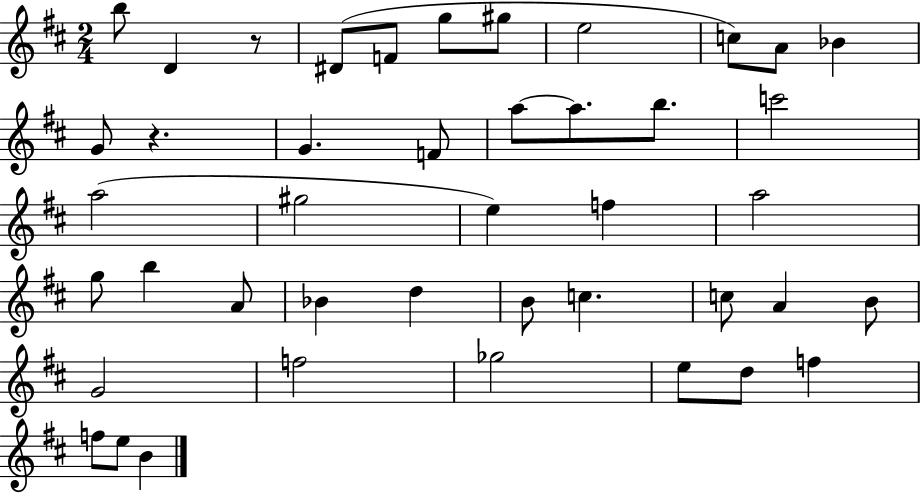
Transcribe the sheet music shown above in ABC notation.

X:1
T:
M:2/4
L:1/8
K:D
b D2 z | (^D =F g ^g | e4 | =c) A _B2 |
G z3 | G3 =F | a- a3/2 b3/2 | =c'4 |
(a4 | ^g4 | e2) =f2 | a4 |
g b2 A | _B2 d2 | B =c3 | =c A2 B |
G4 | =f4 | _g4 | e d =f2 |
=f e B2 |]